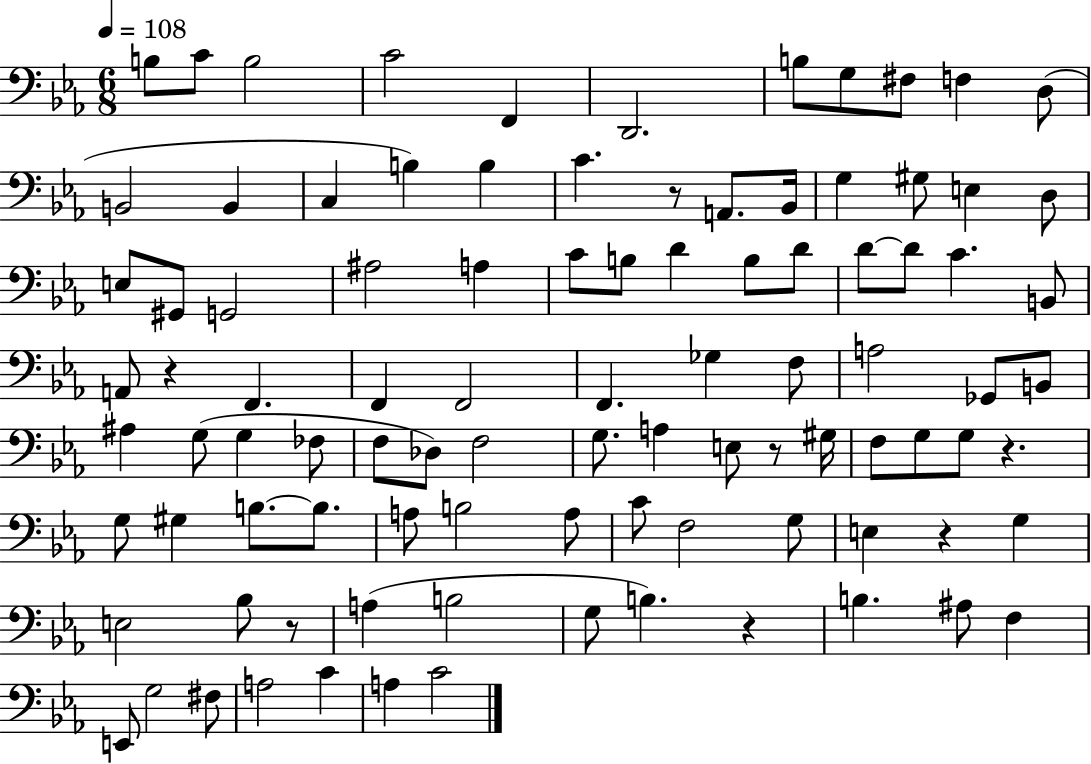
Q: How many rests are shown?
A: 7